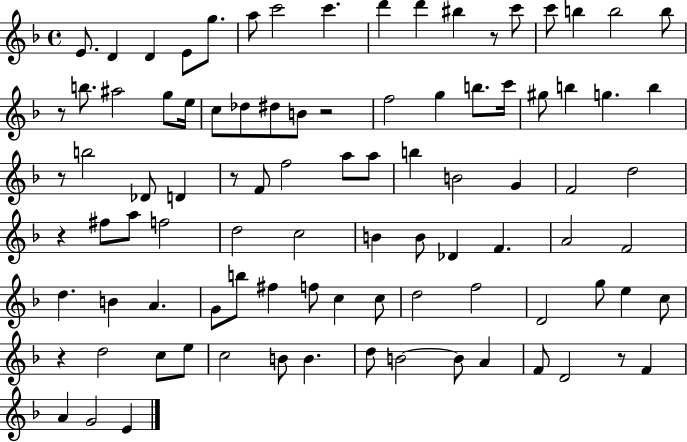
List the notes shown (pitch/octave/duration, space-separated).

E4/e. D4/q D4/q E4/e G5/e. A5/e C6/h C6/q. D6/q D6/q B#5/q R/e C6/e C6/e B5/q B5/h B5/e R/e B5/e. A#5/h G5/e E5/s C5/e Db5/e D#5/e B4/e R/h F5/h G5/q B5/e. C6/s G#5/e B5/q G5/q. B5/q R/e B5/h Db4/e D4/q R/e F4/e F5/h A5/e A5/e B5/q B4/h G4/q F4/h D5/h R/q F#5/e A5/e F5/h D5/h C5/h B4/q B4/e Db4/q F4/q. A4/h F4/h D5/q. B4/q A4/q. G4/e B5/e F#5/q F5/e C5/q C5/e D5/h F5/h D4/h G5/e E5/q C5/e R/q D5/h C5/e E5/e C5/h B4/e B4/q. D5/e B4/h B4/e A4/q F4/e D4/h R/e F4/q A4/q G4/h E4/q